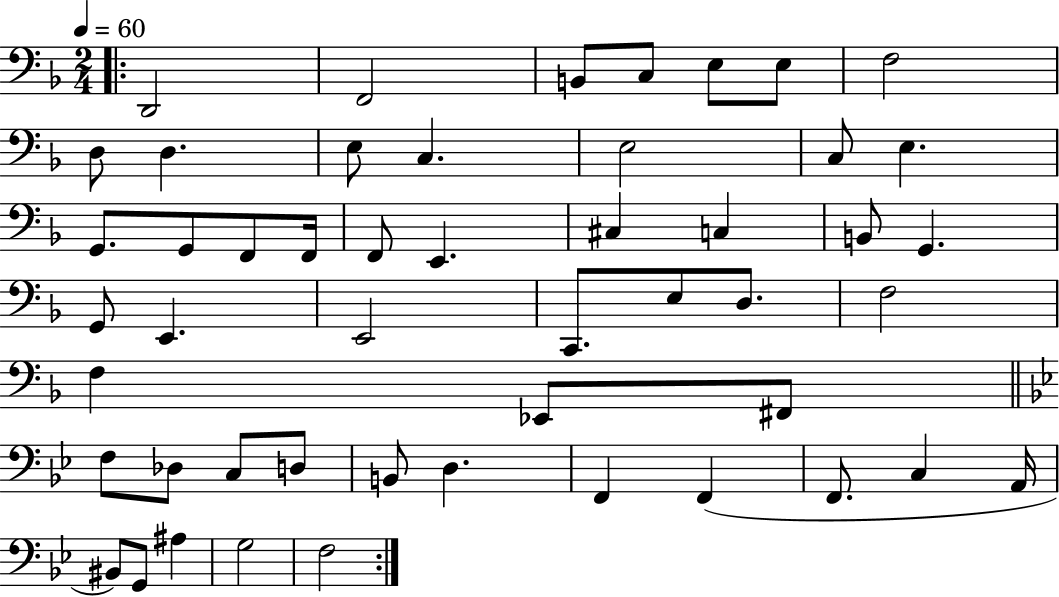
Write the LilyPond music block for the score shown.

{
  \clef bass
  \numericTimeSignature
  \time 2/4
  \key f \major
  \tempo 4 = 60
  \repeat volta 2 { \bar ".|:" d,2 | f,2 | b,8 c8 e8 e8 | f2 | \break d8 d4. | e8 c4. | e2 | c8 e4. | \break g,8. g,8 f,8 f,16 | f,8 e,4. | cis4 c4 | b,8 g,4. | \break g,8 e,4. | e,2 | c,8. e8 d8. | f2 | \break f4 ees,8 fis,8 | \bar "||" \break \key g \minor f8 des8 c8 d8 | b,8 d4. | f,4 f,4( | f,8. c4 a,16 | \break bis,8) g,8 ais4 | g2 | f2 | }
}